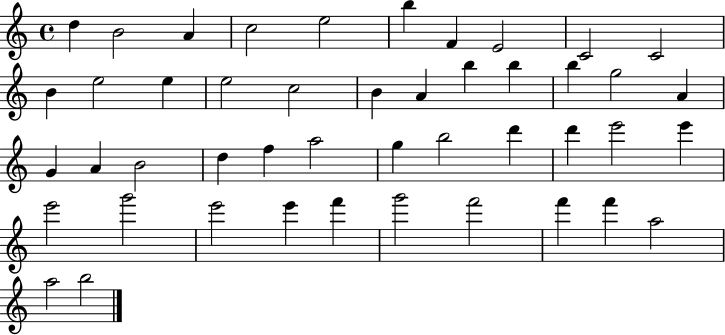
D5/q B4/h A4/q C5/h E5/h B5/q F4/q E4/h C4/h C4/h B4/q E5/h E5/q E5/h C5/h B4/q A4/q B5/q B5/q B5/q G5/h A4/q G4/q A4/q B4/h D5/q F5/q A5/h G5/q B5/h D6/q D6/q E6/h E6/q E6/h G6/h E6/h E6/q F6/q G6/h F6/h F6/q F6/q A5/h A5/h B5/h